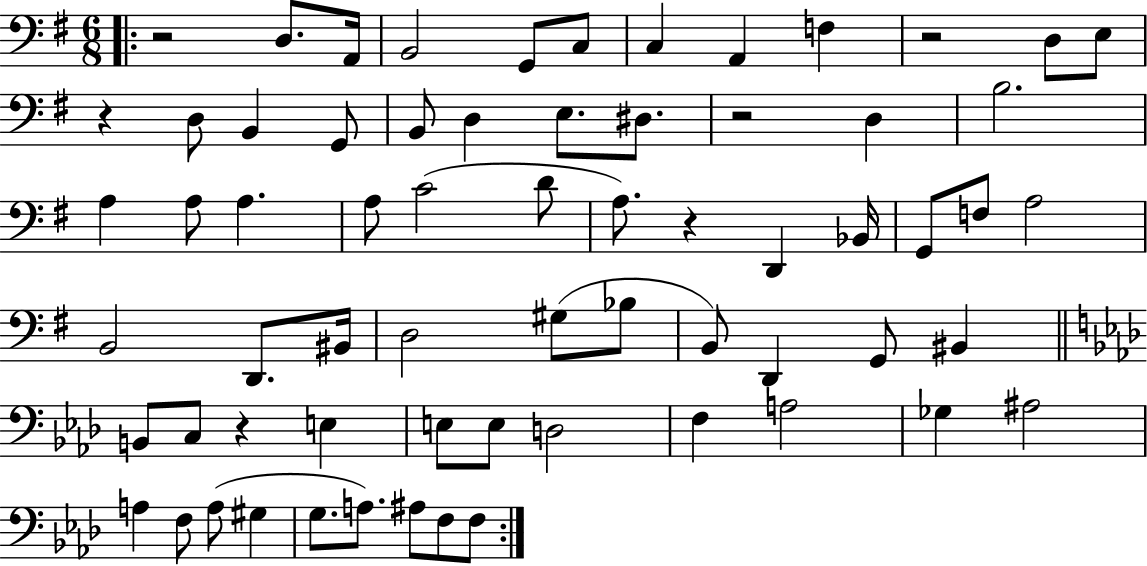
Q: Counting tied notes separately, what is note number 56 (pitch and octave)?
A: G3